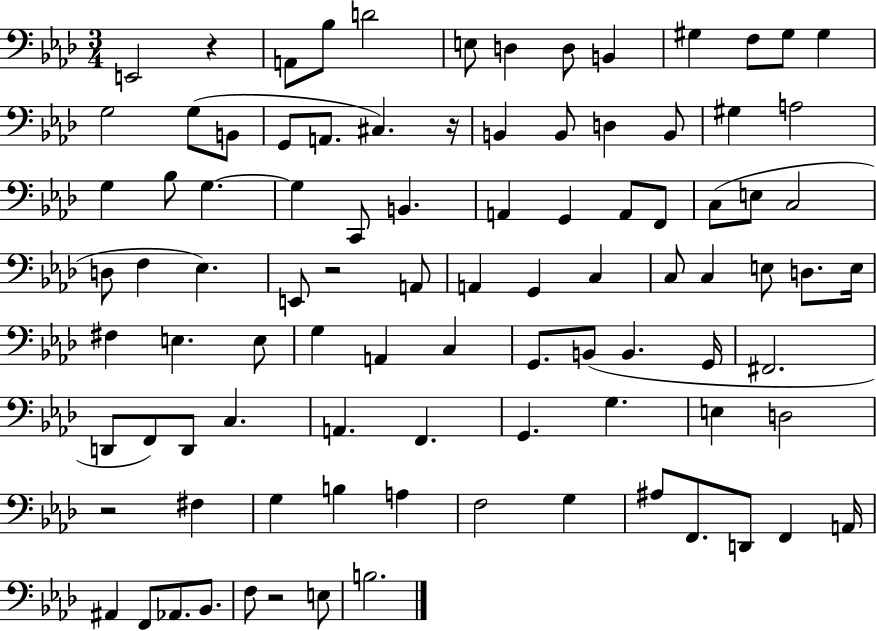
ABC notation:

X:1
T:
M:3/4
L:1/8
K:Ab clef=bass
=E,,4 z2 | =A,, B, =D4 | =E, =D,2 =D, =B,,2 | ^G,2 F, ^G, ^G,2 |
G,4 (G, =B,, | G,, =A,,3/2 ^C,3) z/2 | =B,,2 =B,, =D,2 =B,, | ^G,2 =A,4 |
G,2 B, G,3- | G,2 C,, =B,,3 | =A,,2 G,,2 =A,, F,, | (C, =E, C,4 |
=D, F,2 E,3) | =E,, z4 =A,, | =A,,2 G,,2 C,2 | C, C,2 =E, =D,3/2 =E,/2 |
^F,2 =E,3 =E, | G,2 =A,,2 C,2 | G,,3/2 (=B,, =B,,3 G,,/2 | ^F,,6 |
=D,, F,,) =D,, C,3 | =A,,3 F,,3 | G,,3 G,3 | =E,2 =D,4 |
z4 ^F,2 | G,2 =B,2 =A,2 | F,4 G,2 | ^A, F,,3/2 =D,, F,,2 =A,,/2 |
^A,,2 F,, _A,,3/2 B,,3/2 | F, z4 =E, | =B,6 |]